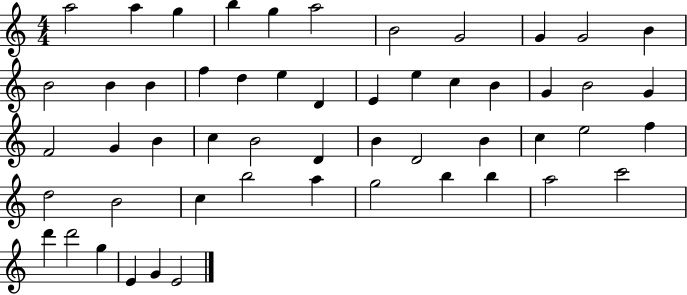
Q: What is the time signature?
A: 4/4